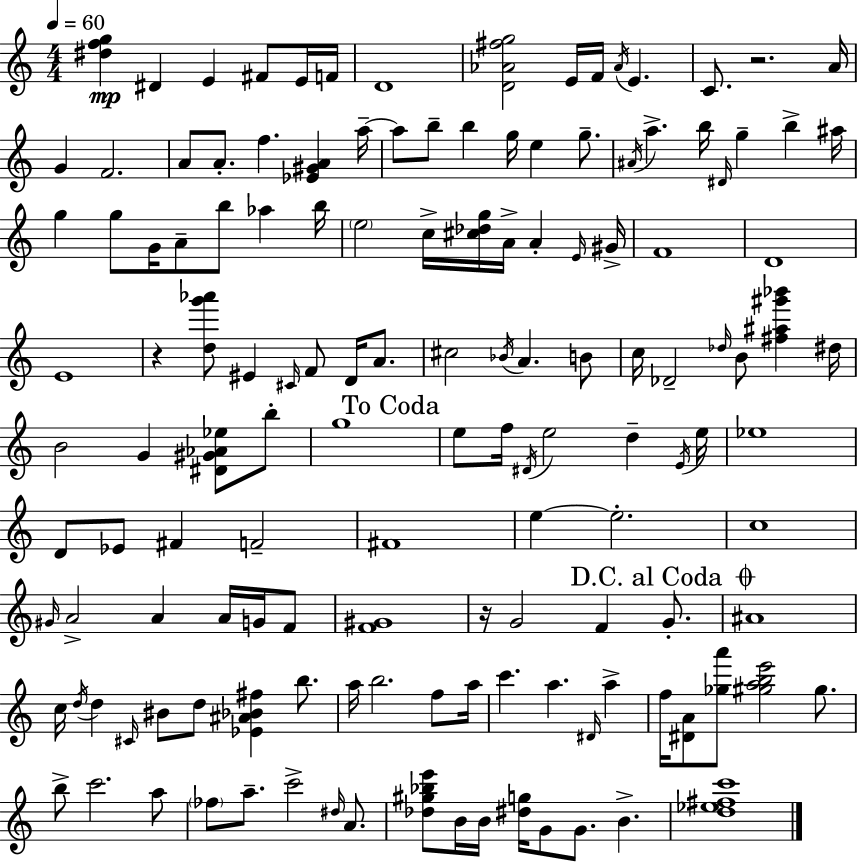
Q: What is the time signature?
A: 4/4